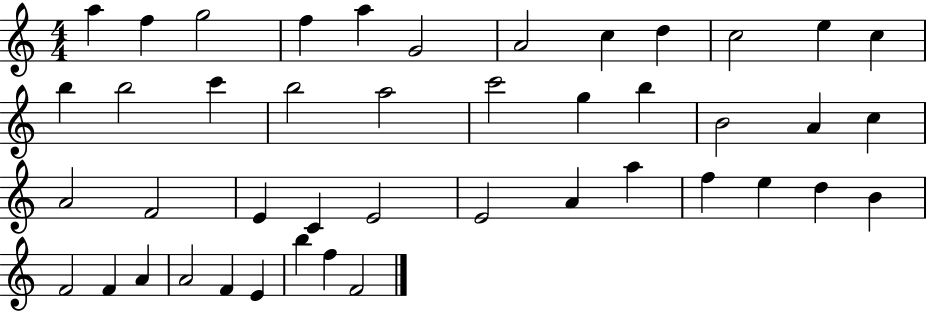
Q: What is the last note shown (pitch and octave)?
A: F4